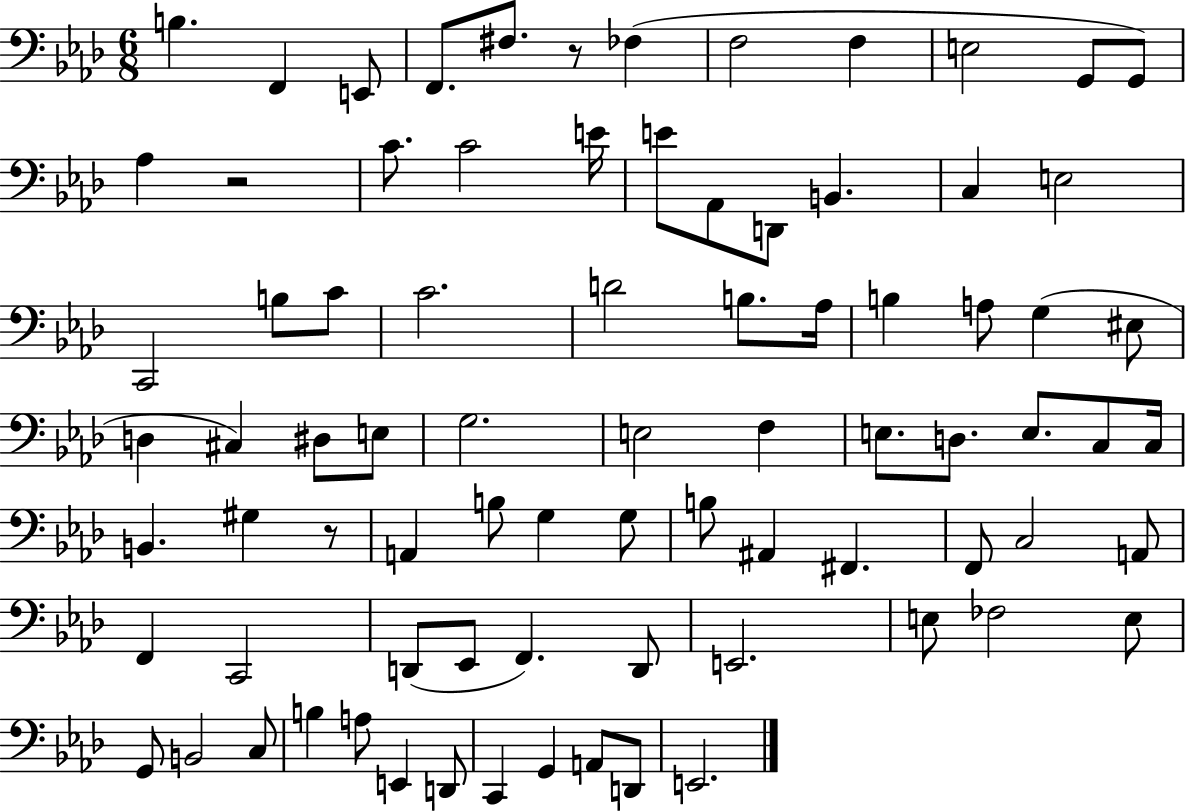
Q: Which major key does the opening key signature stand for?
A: Ab major